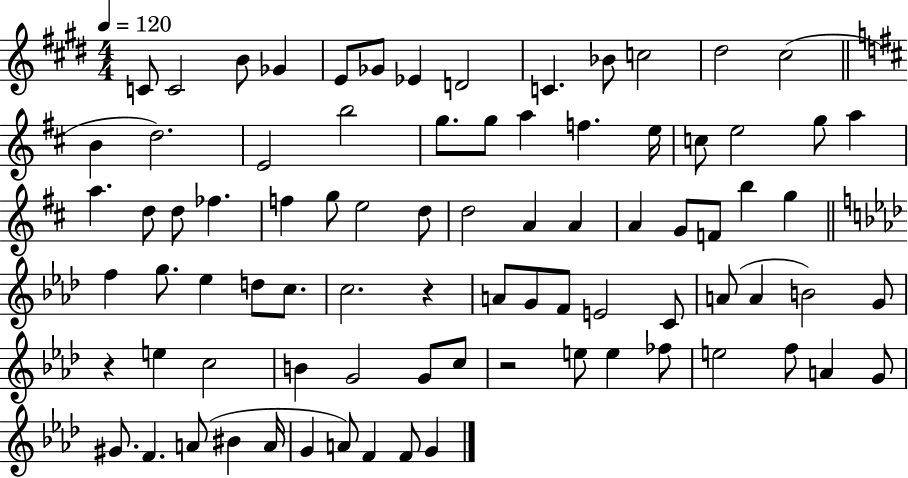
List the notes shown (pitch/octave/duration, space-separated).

C4/e C4/h B4/e Gb4/q E4/e Gb4/e Eb4/q D4/h C4/q. Bb4/e C5/h D#5/h C#5/h B4/q D5/h. E4/h B5/h G5/e. G5/e A5/q F5/q. E5/s C5/e E5/h G5/e A5/q A5/q. D5/e D5/e Fb5/q. F5/q G5/e E5/h D5/e D5/h A4/q A4/q A4/q G4/e F4/e B5/q G5/q F5/q G5/e. Eb5/q D5/e C5/e. C5/h. R/q A4/e G4/e F4/e E4/h C4/e A4/e A4/q B4/h G4/e R/q E5/q C5/h B4/q G4/h G4/e C5/e R/h E5/e E5/q Fb5/e E5/h F5/e A4/q G4/e G#4/e. F4/q. A4/e B#4/q A4/s G4/q A4/e F4/q F4/e G4/q